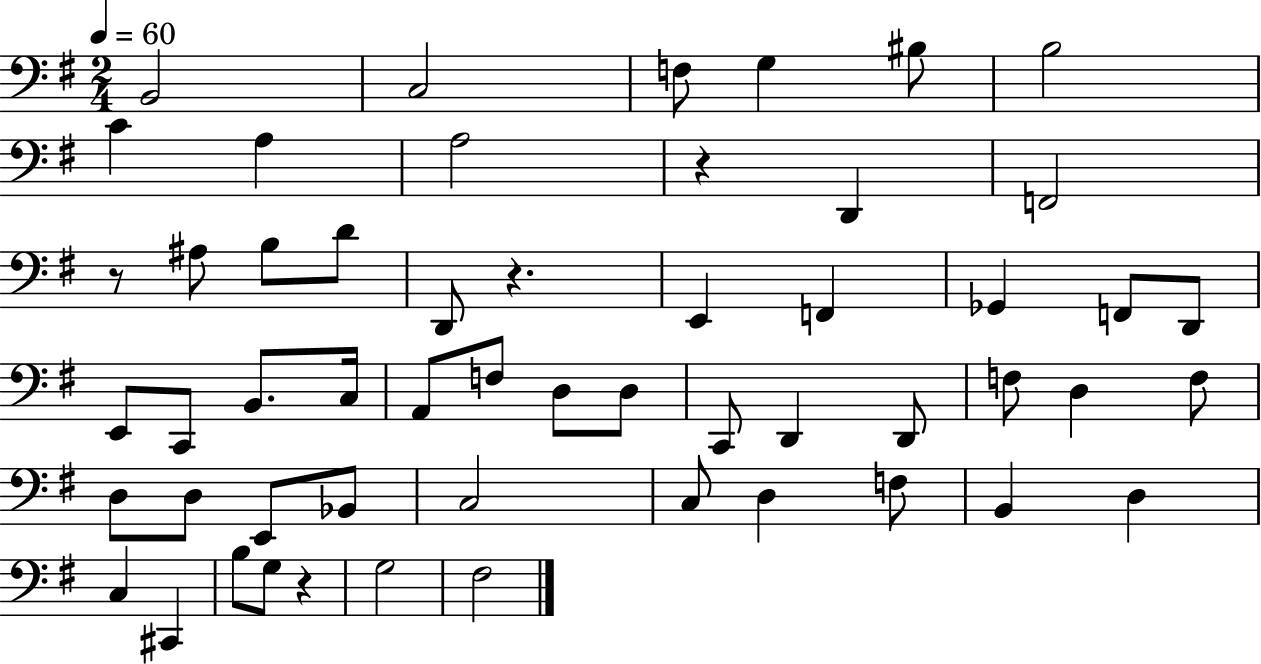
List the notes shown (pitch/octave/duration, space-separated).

B2/h C3/h F3/e G3/q B#3/e B3/h C4/q A3/q A3/h R/q D2/q F2/h R/e A#3/e B3/e D4/e D2/e R/q. E2/q F2/q Gb2/q F2/e D2/e E2/e C2/e B2/e. C3/s A2/e F3/e D3/e D3/e C2/e D2/q D2/e F3/e D3/q F3/e D3/e D3/e E2/e Bb2/e C3/h C3/e D3/q F3/e B2/q D3/q C3/q C#2/q B3/e G3/e R/q G3/h F#3/h